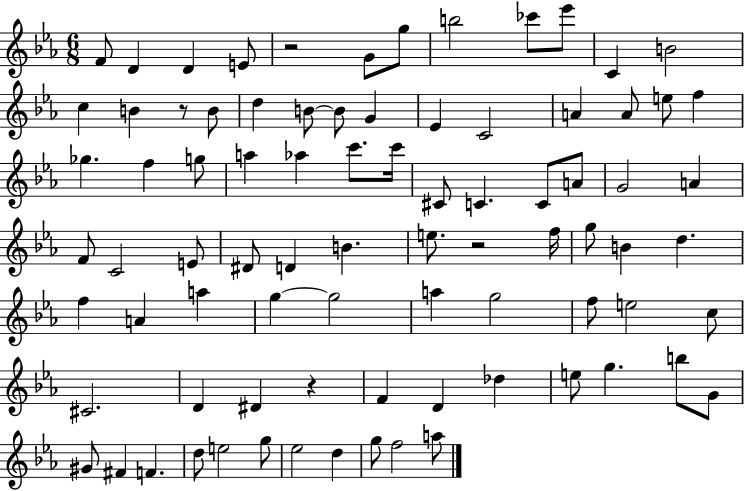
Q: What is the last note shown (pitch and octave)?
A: A5